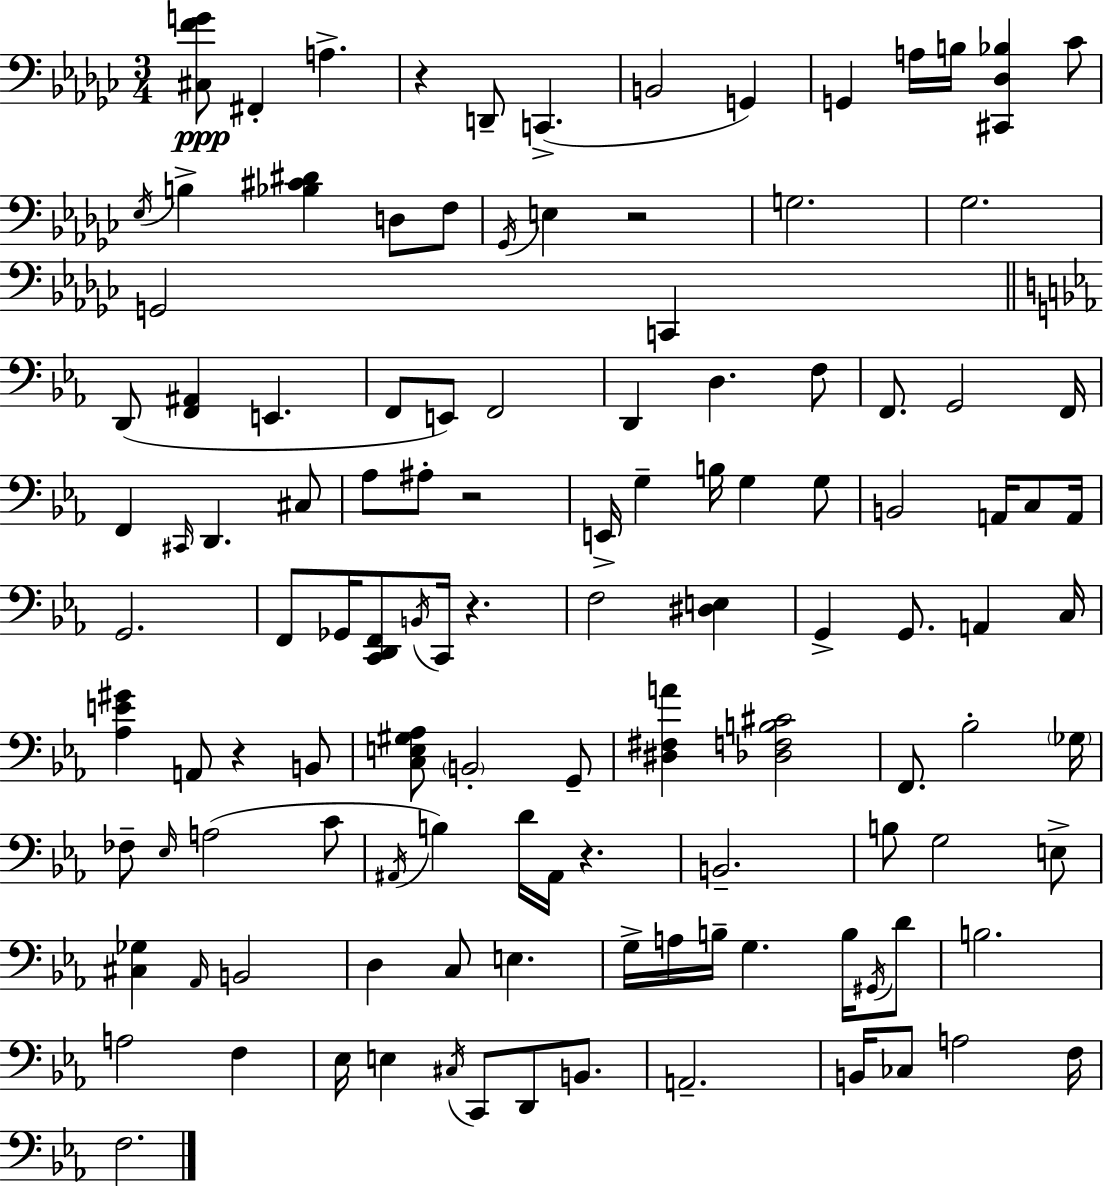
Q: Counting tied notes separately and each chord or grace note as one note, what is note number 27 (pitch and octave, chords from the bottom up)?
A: F2